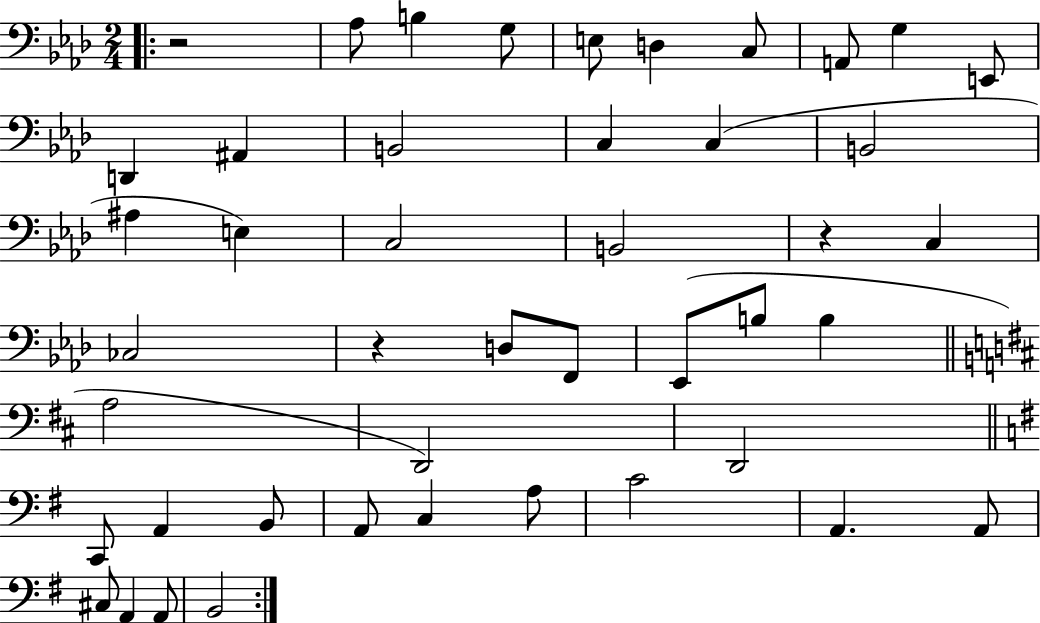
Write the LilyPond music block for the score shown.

{
  \clef bass
  \numericTimeSignature
  \time 2/4
  \key aes \major
  \repeat volta 2 { \bar ".|:" r2 | aes8 b4 g8 | e8 d4 c8 | a,8 g4 e,8 | \break d,4 ais,4 | b,2 | c4 c4( | b,2 | \break ais4 e4) | c2 | b,2 | r4 c4 | \break ces2 | r4 d8 f,8 | ees,8( b8 b4 | \bar "||" \break \key d \major a2 | d,2) | d,2 | \bar "||" \break \key g \major c,8 a,4 b,8 | a,8 c4 a8 | c'2 | a,4. a,8 | \break cis8 a,4 a,8 | b,2 | }
}